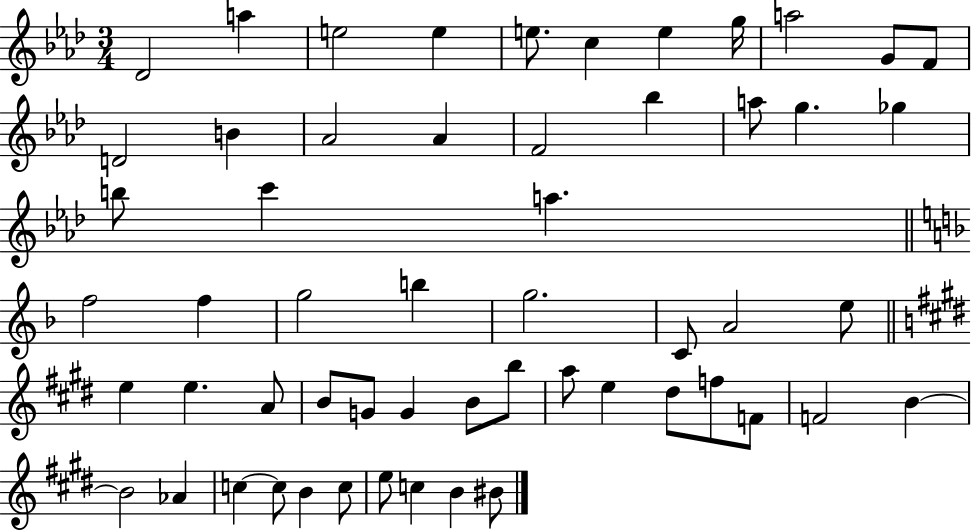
X:1
T:
M:3/4
L:1/8
K:Ab
D4 =a2 | =e4 =e2 | =e3/2 c2 =e2 g/2 | =a4 G F |
=D4 =B2 | A4 A2 | F4 b2 | =a g3 _g2 |
=b c'2 =a3 ||
K:F
f4 f2 | g4 =b2 | g6 | C A4 e ||
K:E
e2 e3 A | B =G =G2 B b | a e2 d =f =F | =F4 B2- |
B4 _A2 | =c2- =c B2 =c | e =c2 B2 ^B |]